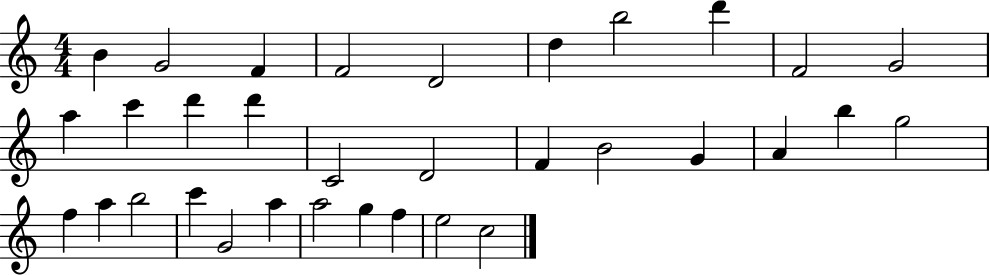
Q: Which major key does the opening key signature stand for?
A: C major